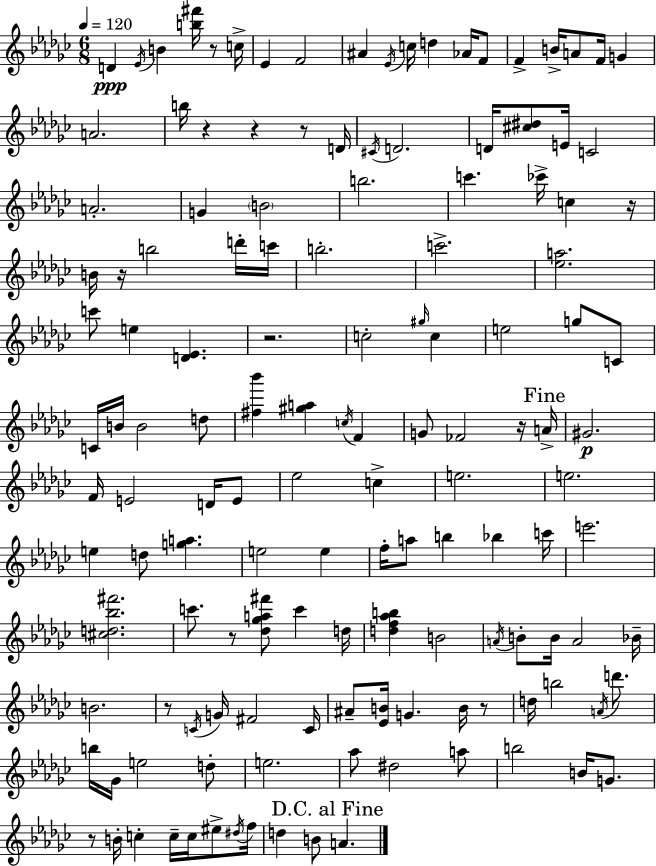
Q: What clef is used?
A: treble